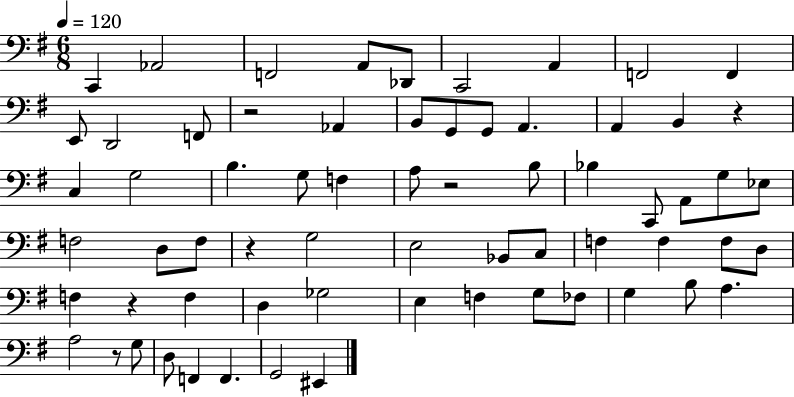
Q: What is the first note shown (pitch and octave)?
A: C2